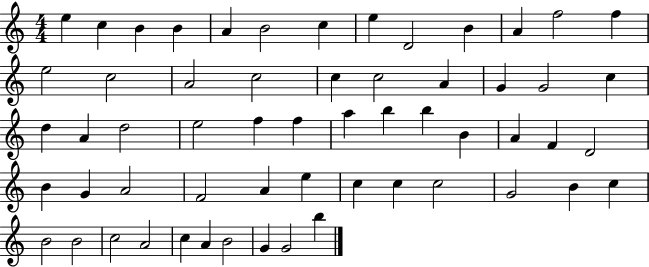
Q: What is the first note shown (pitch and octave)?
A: E5